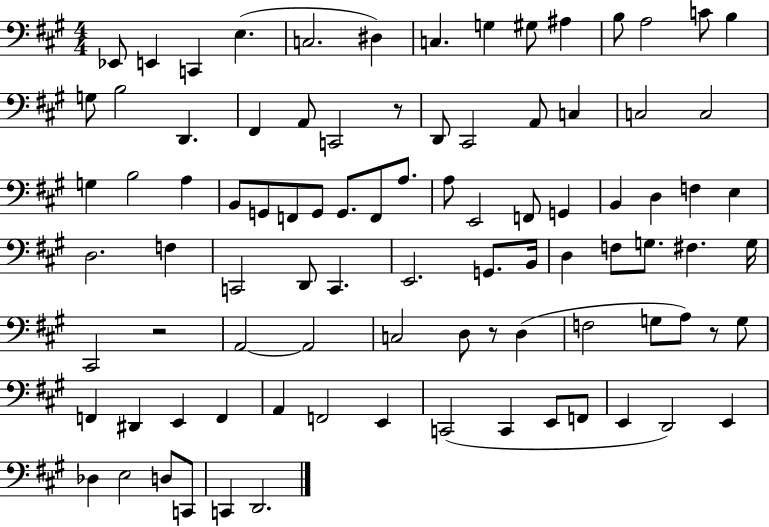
{
  \clef bass
  \numericTimeSignature
  \time 4/4
  \key a \major
  ees,8 e,4 c,4 e4.( | c2. dis4) | c4. g4 gis8 ais4 | b8 a2 c'8 b4 | \break g8 b2 d,4. | fis,4 a,8 c,2 r8 | d,8 cis,2 a,8 c4 | c2 c2 | \break g4 b2 a4 | b,8 g,8 f,8 g,8 g,8. f,8 a8. | a8 e,2 f,8 g,4 | b,4 d4 f4 e4 | \break d2. f4 | c,2 d,8 c,4. | e,2. g,8. b,16 | d4 f8 g8. fis4. g16 | \break cis,2 r2 | a,2~ a,2 | c2 d8 r8 d4( | f2 g8 a8) r8 g8 | \break f,4 dis,4 e,4 f,4 | a,4 f,2 e,4 | c,2( c,4 e,8 f,8 | e,4 d,2) e,4 | \break des4 e2 d8 c,8 | c,4 d,2. | \bar "|."
}